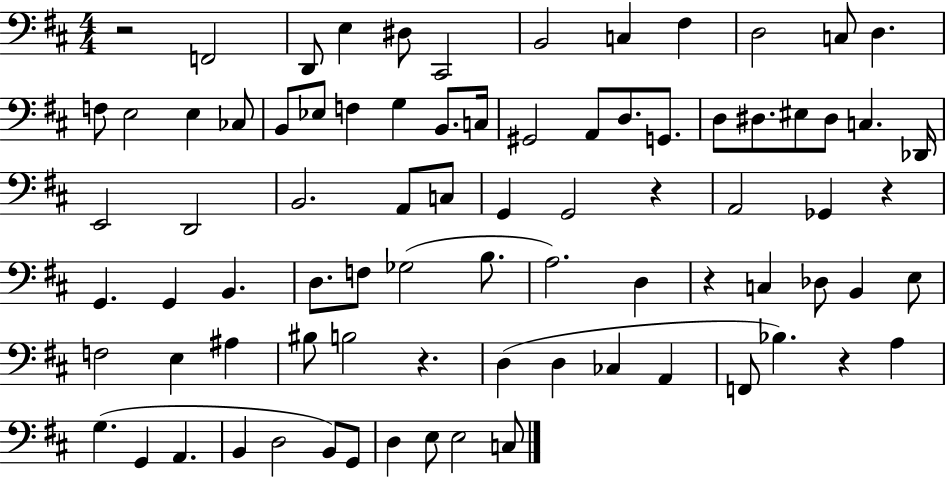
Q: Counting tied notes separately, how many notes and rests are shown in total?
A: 82